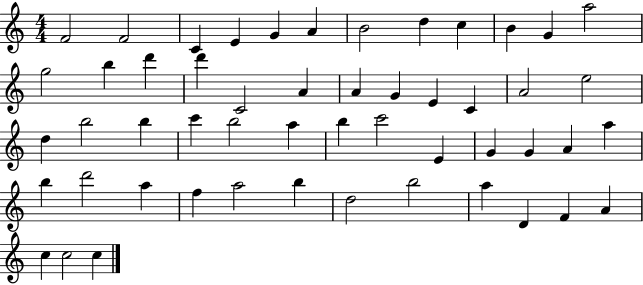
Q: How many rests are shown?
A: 0